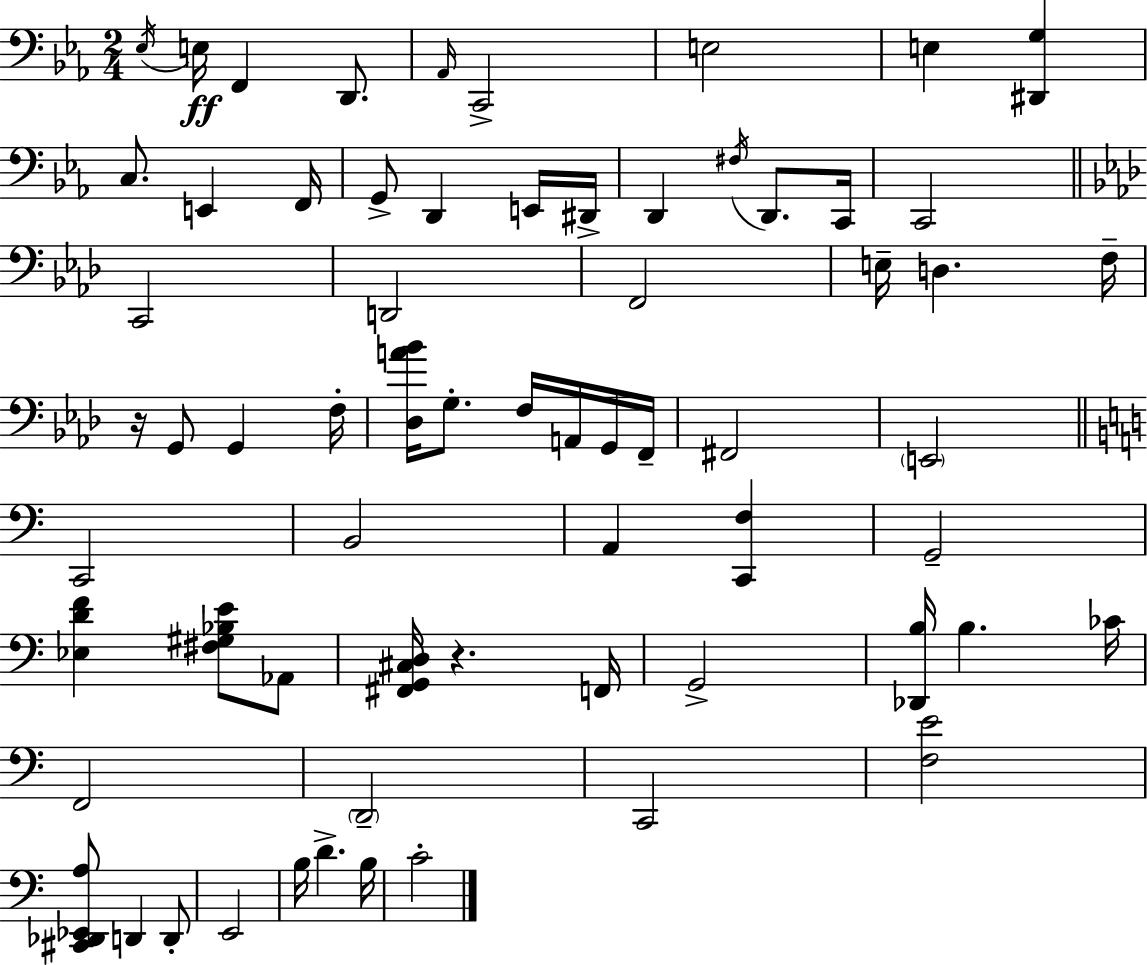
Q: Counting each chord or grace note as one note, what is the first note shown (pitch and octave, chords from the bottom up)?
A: Eb3